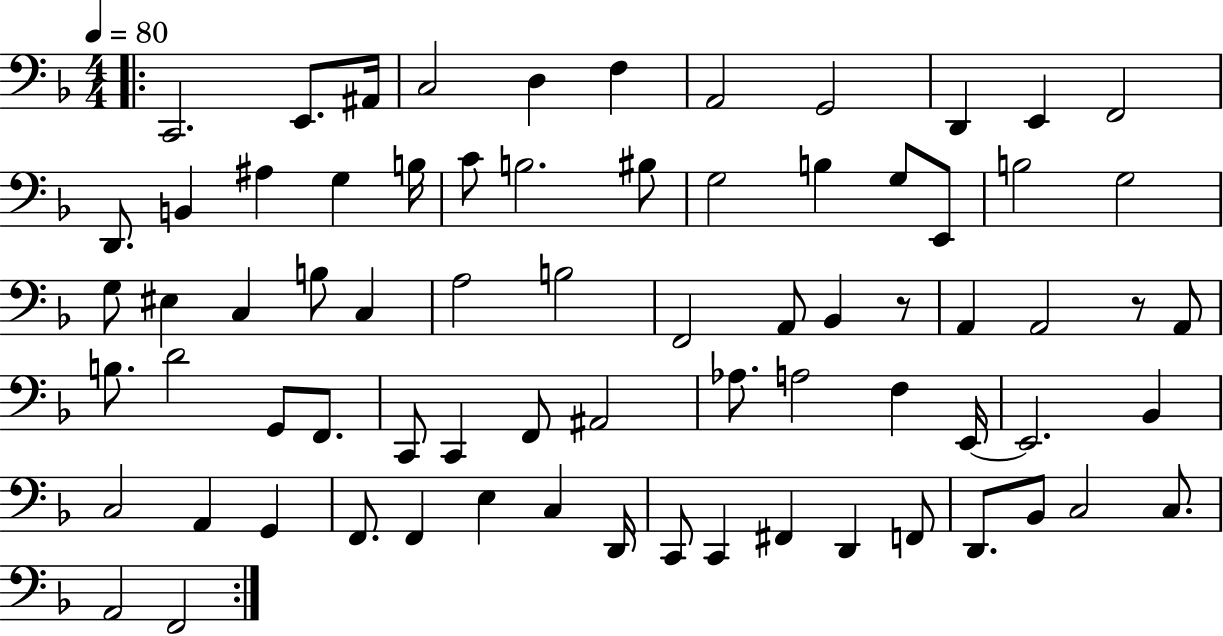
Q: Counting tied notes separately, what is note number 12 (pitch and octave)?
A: D2